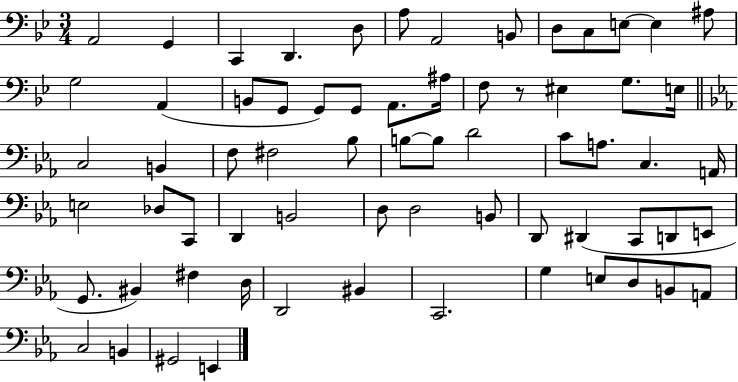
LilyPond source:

{
  \clef bass
  \numericTimeSignature
  \time 3/4
  \key bes \major
  a,2 g,4 | c,4 d,4. d8 | a8 a,2 b,8 | d8 c8 e8~ e4 ais8 | \break g2 a,4( | b,8 g,8 g,8) g,8 a,8. ais16 | f8 r8 eis4 g8. e16 | \bar "||" \break \key ees \major c2 b,4 | f8 fis2 bes8 | b8~ b8 d'2 | c'8 a8. c4. a,16 | \break e2 des8 c,8 | d,4 b,2 | d8 d2 b,8 | d,8 dis,4( c,8 d,8 e,8 | \break g,8. bis,4) fis4 d16 | d,2 bis,4 | c,2. | g4 e8 d8 b,8 a,8 | \break c2 b,4 | gis,2 e,4 | \bar "|."
}